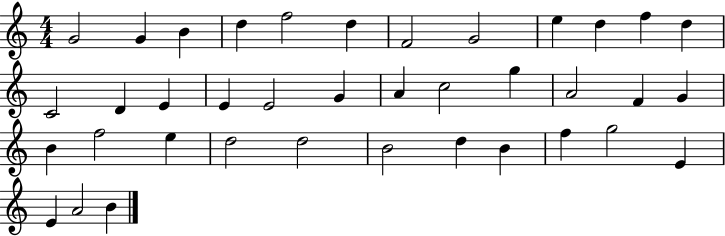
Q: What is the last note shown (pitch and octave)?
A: B4